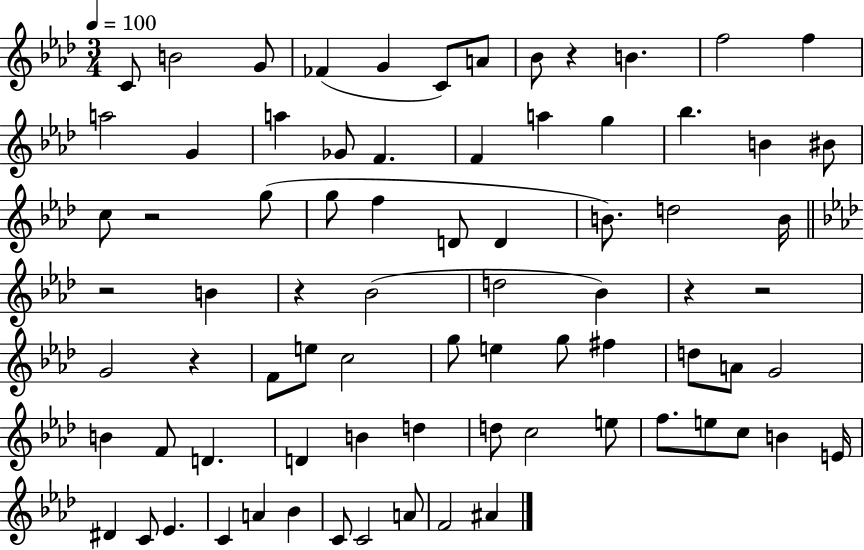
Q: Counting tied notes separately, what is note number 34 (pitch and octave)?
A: D5